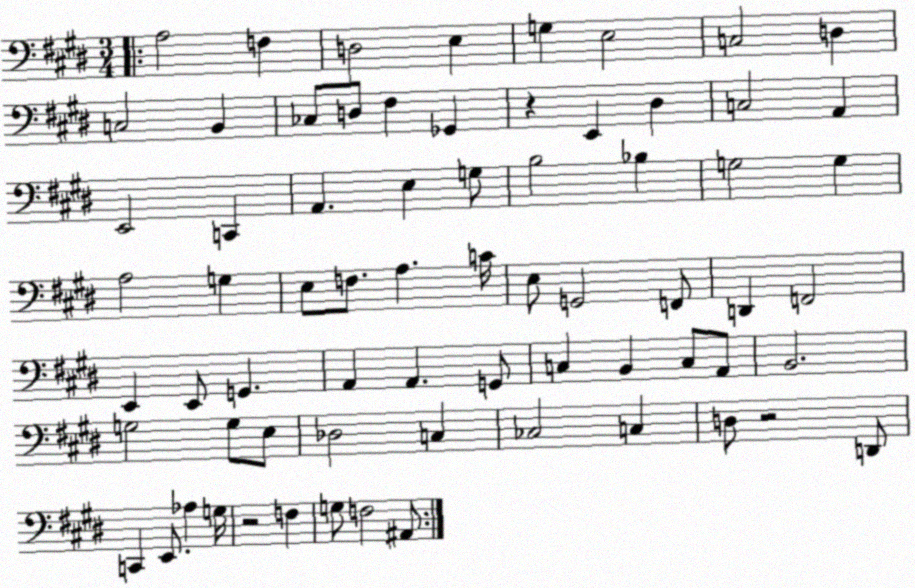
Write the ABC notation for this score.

X:1
T:
M:3/4
L:1/8
K:E clef=bass
|: A,4 =F,2 | =D,4 E,2 | =G,2 E,4 | =C,4 =D,2 |
=C,4 B,,2 | _C, =D, F,2 _G,,2 | z2 E,,2 D,2 | =C,4 A,,2 |
E,,4 =C,,2 | A,,3 E,2 =G, | B,4 _B,2 | =G,4 =G,2 |
A,4 =G,2 | E, =F,3/2 A,3 =C/2 | E, =G,,4 =F,, | =D,,2 =F,,4 |
E,,2 E,, =G,,3 | A,,2 A,,3 =G,, | =C,2 B,,2 =C, A,, | B,,6 |
=G,4 =G, E, | _D,4 =C,2 | _C,4 =C,2 | =D, z4 =D,, |
=C,,2 E,,3/2 _A,2 =G,/2 | z4 =F,2 | =G, =F,4 ^A,, :|